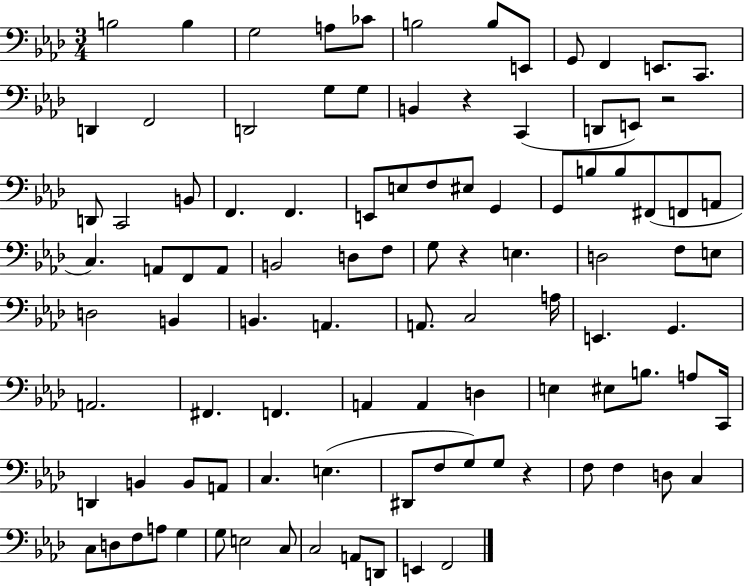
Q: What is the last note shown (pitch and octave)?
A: F2